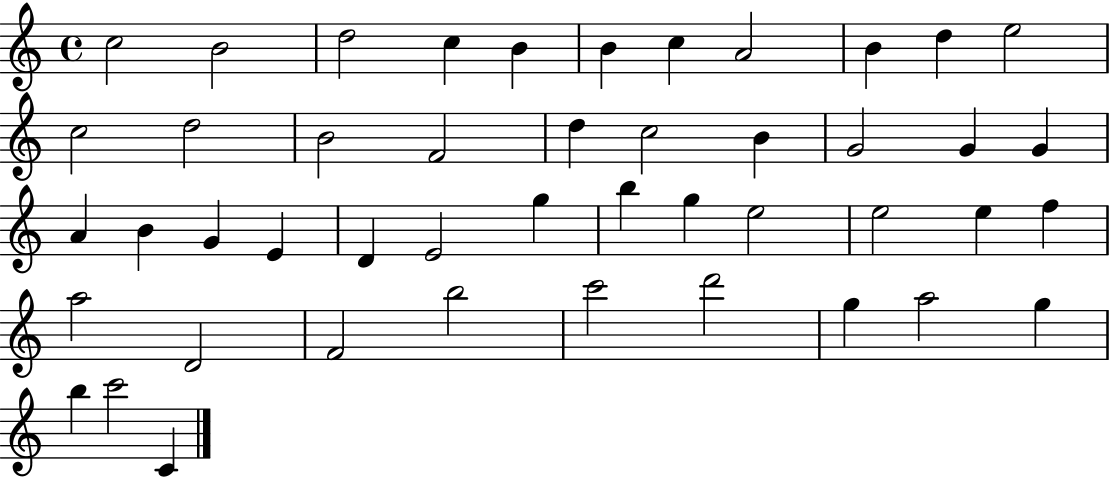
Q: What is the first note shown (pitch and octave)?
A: C5